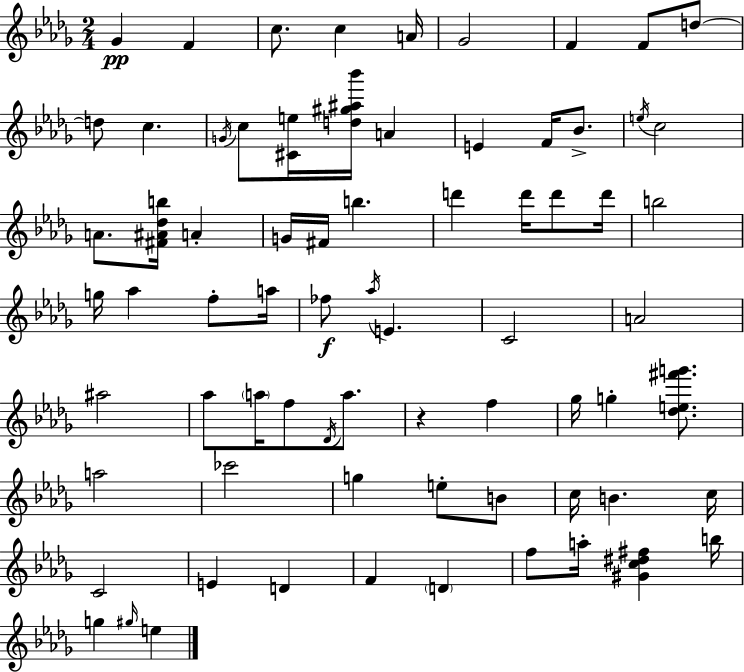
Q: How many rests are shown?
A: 1